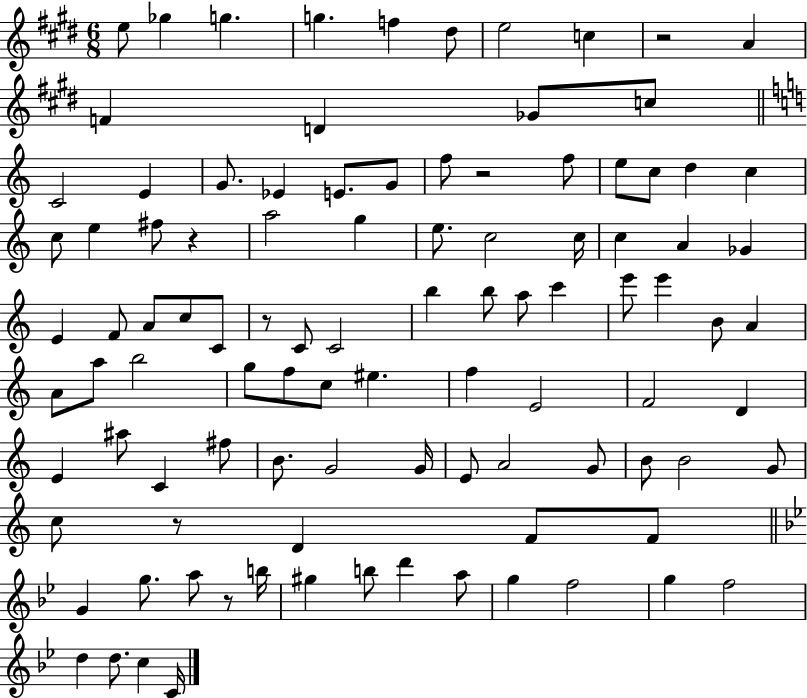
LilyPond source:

{
  \clef treble
  \numericTimeSignature
  \time 6/8
  \key e \major
  e''8 ges''4 g''4. | g''4. f''4 dis''8 | e''2 c''4 | r2 a'4 | \break f'4 d'4 ges'8 c''8 | \bar "||" \break \key c \major c'2 e'4 | g'8. ees'4 e'8. g'8 | f''8 r2 f''8 | e''8 c''8 d''4 c''4 | \break c''8 e''4 fis''8 r4 | a''2 g''4 | e''8. c''2 c''16 | c''4 a'4 ges'4 | \break e'4 f'8 a'8 c''8 c'8 | r8 c'8 c'2 | b''4 b''8 a''8 c'''4 | e'''8 e'''4 b'8 a'4 | \break a'8 a''8 b''2 | g''8 f''8 c''8 eis''4. | f''4 e'2 | f'2 d'4 | \break e'4 ais''8 c'4 fis''8 | b'8. g'2 g'16 | e'8 a'2 g'8 | b'8 b'2 g'8 | \break c''8 r8 d'4 f'8 f'8 | \bar "||" \break \key g \minor g'4 g''8. a''8 r8 b''16 | gis''4 b''8 d'''4 a''8 | g''4 f''2 | g''4 f''2 | \break d''4 d''8. c''4 c'16 | \bar "|."
}